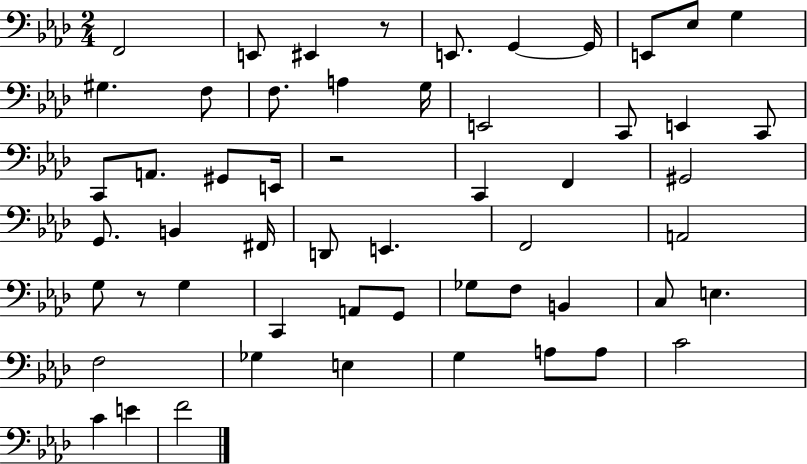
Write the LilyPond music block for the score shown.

{
  \clef bass
  \numericTimeSignature
  \time 2/4
  \key aes \major
  f,2 | e,8 eis,4 r8 | e,8. g,4~ g,16 | e,8 ees8 g4 | \break gis4. f8 | f8. a4 g16 | e,2 | c,8 e,4 c,8 | \break c,8 a,8. gis,8 e,16 | r2 | c,4 f,4 | gis,2 | \break g,8. b,4 fis,16 | d,8 e,4. | f,2 | a,2 | \break g8 r8 g4 | c,4 a,8 g,8 | ges8 f8 b,4 | c8 e4. | \break f2 | ges4 e4 | g4 a8 a8 | c'2 | \break c'4 e'4 | f'2 | \bar "|."
}